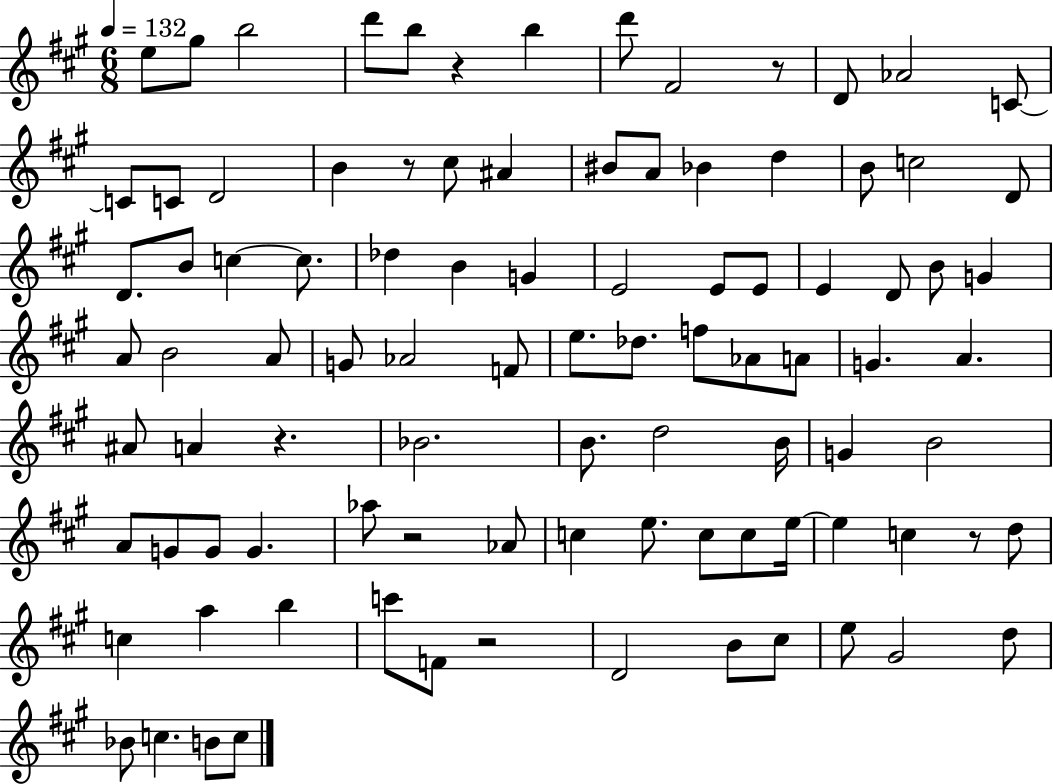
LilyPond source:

{
  \clef treble
  \numericTimeSignature
  \time 6/8
  \key a \major
  \tempo 4 = 132
  e''8 gis''8 b''2 | d'''8 b''8 r4 b''4 | d'''8 fis'2 r8 | d'8 aes'2 c'8~ | \break c'8 c'8 d'2 | b'4 r8 cis''8 ais'4 | bis'8 a'8 bes'4 d''4 | b'8 c''2 d'8 | \break d'8. b'8 c''4~ c''8. | des''4 b'4 g'4 | e'2 e'8 e'8 | e'4 d'8 b'8 g'4 | \break a'8 b'2 a'8 | g'8 aes'2 f'8 | e''8. des''8. f''8 aes'8 a'8 | g'4. a'4. | \break ais'8 a'4 r4. | bes'2. | b'8. d''2 b'16 | g'4 b'2 | \break a'8 g'8 g'8 g'4. | aes''8 r2 aes'8 | c''4 e''8. c''8 c''8 e''16~ | e''4 c''4 r8 d''8 | \break c''4 a''4 b''4 | c'''8 f'8 r2 | d'2 b'8 cis''8 | e''8 gis'2 d''8 | \break bes'8 c''4. b'8 c''8 | \bar "|."
}